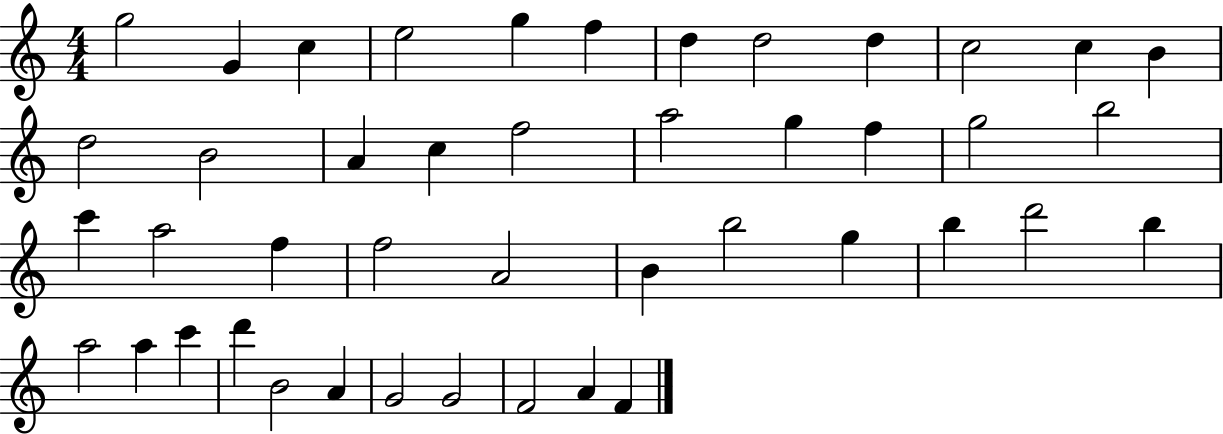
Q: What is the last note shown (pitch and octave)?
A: F4